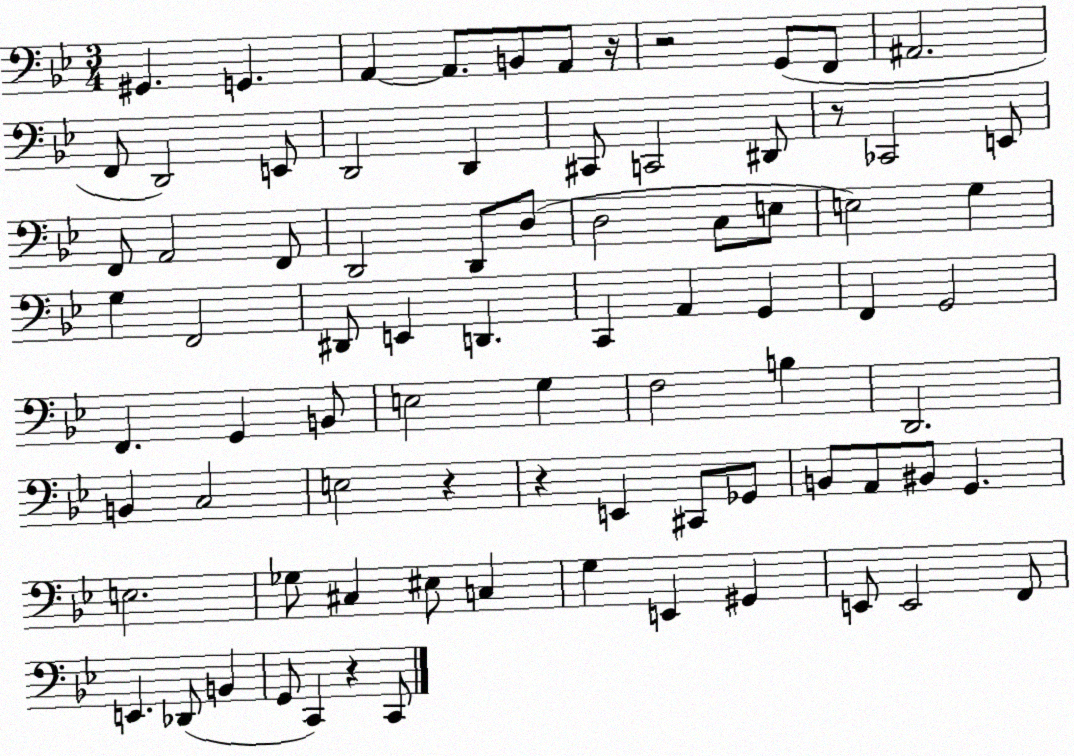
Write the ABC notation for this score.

X:1
T:
M:3/4
L:1/8
K:Bb clef=bass
^G,,3 =G,,3 | A,,2- A,,3/2 =B,, A,, z/2 | z4 (G,, F,, | ^A,,6 |
F,, D,,4) =E,, | D,,4 D,,2 | ^C,, =C,,4 ^D,, | z _C,,4 =E,, |
F,, A,,4 F,, | D,,4 D,, (D, | D,4 C, =E, | =E,4) G,2 |
G,2 F,,4 | ^D,, =E,,2 =D,,3 | C,,2 A,,2 G,,2 | F,,2 G,,4 |
F,,3 G,,2 =B,, | =E,4 G,2 | F,4 =B,2 | D,,6 |
=B,,2 C,4 | =E,4 z2 | z2 =E,,2 ^C,, _G,, | =B,, A,, ^B,, G,,3 |
=E,6 | _G, ^C,2 ^E, =C,2 | G,2 =E,,2 ^G,,2 | =E,, =E,,4 F,, |
=E,,3 (_D,, =B,,2 | G,, C,,2) z2 C,, |]